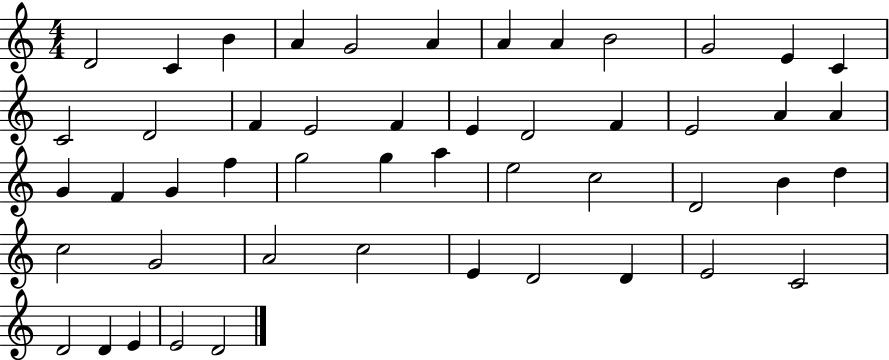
D4/h C4/q B4/q A4/q G4/h A4/q A4/q A4/q B4/h G4/h E4/q C4/q C4/h D4/h F4/q E4/h F4/q E4/q D4/h F4/q E4/h A4/q A4/q G4/q F4/q G4/q F5/q G5/h G5/q A5/q E5/h C5/h D4/h B4/q D5/q C5/h G4/h A4/h C5/h E4/q D4/h D4/q E4/h C4/h D4/h D4/q E4/q E4/h D4/h